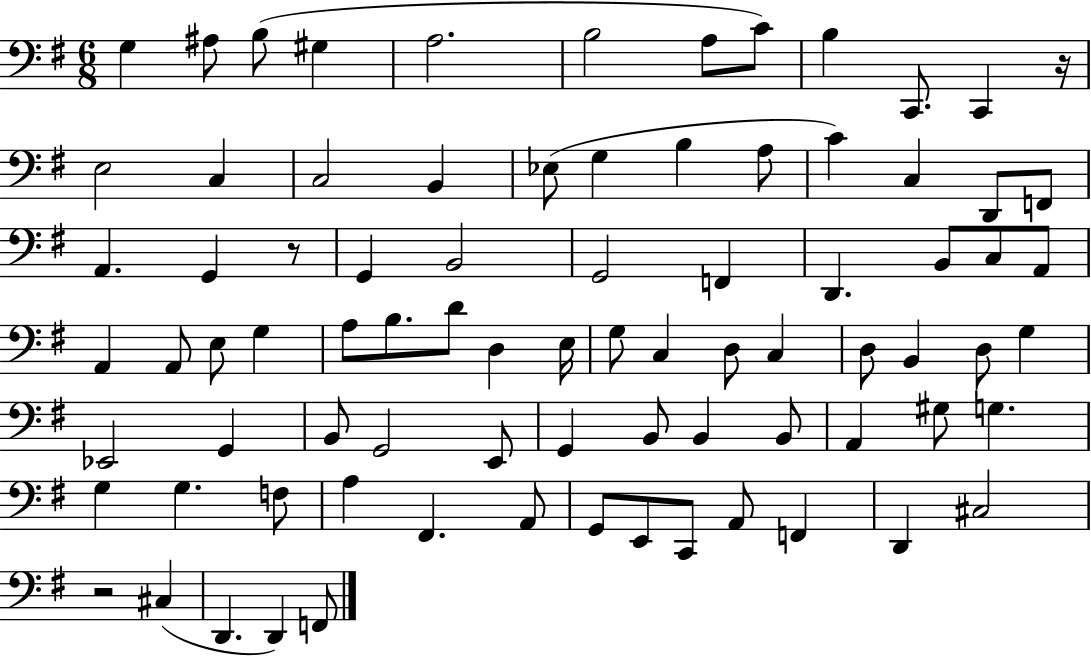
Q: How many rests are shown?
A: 3